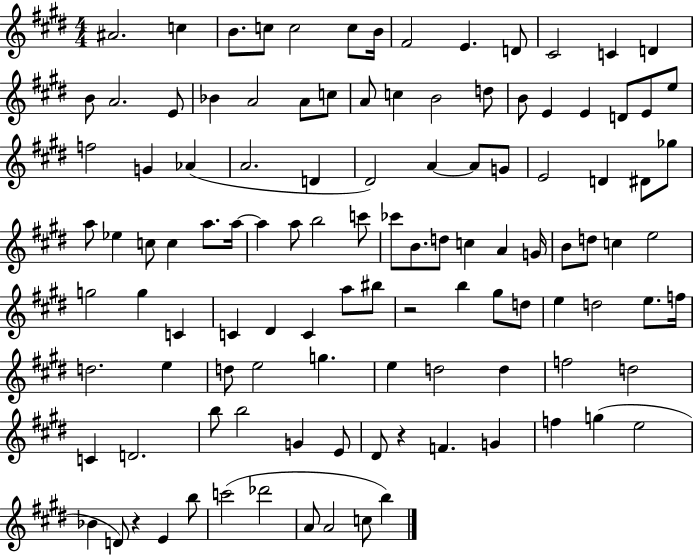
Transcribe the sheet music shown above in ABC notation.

X:1
T:
M:4/4
L:1/8
K:E
^A6 =c2 | B3/2 =c =c4 =c B/2 | F4 E3 =D | C4 =C2 =D2 |
B A6 E | _B2 A4 A =c | A =c2 B4 =d | B E2 E2 =D E e |
=f4 =G2 (_A2 | A6 =D2 | D4) A2- A =G | E4 =D2 ^D _g |
a _e2 =c =c2 a3/2 a/2- | a2 a b4 =c' | _c' B3/2 =d =c2 A2 =G/2 | B =d =c2 e4 |
=g4 =g2 =C2 | =C2 D2 =C2 a ^b | z4 b2 g =d | e2 =d4 e3/2 =f/2 |
=d6 e2 | =d e4 =g3 | e2 =d4 =d2 | =f4 =d4 |
=C2 =D6 | b b4 =G2 E | D z2 =F3 =G2 | =f2 (=g2 e4 |
_B2 =D) z2 E2 =b | (=c'4 _d'4 | A A4 =c b2) |]